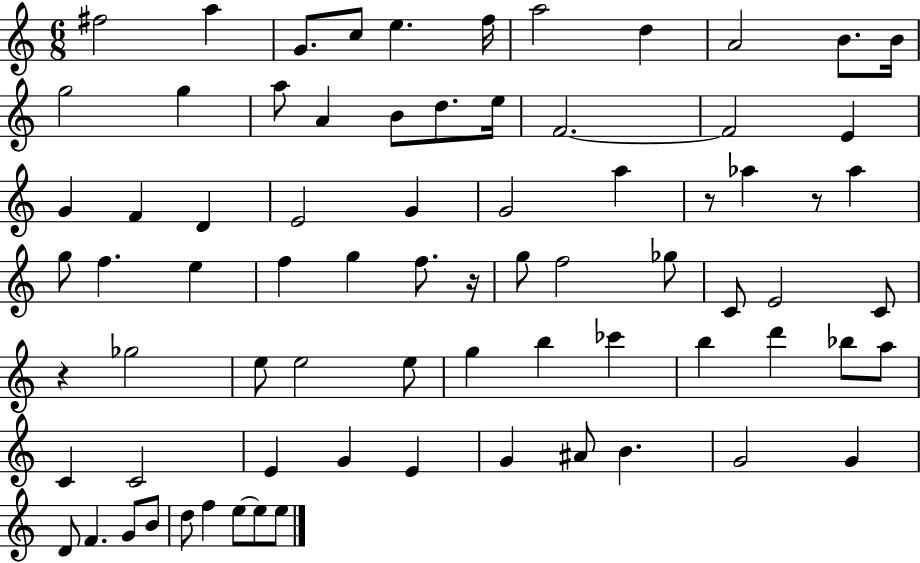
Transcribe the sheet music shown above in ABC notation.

X:1
T:
M:6/8
L:1/8
K:C
^f4 a2 | G3/2 c e3 f/2 | a4 d2 | A4 B3/2 B/2 |
g4 g2 | a A2 B d3/2 e/2 | F6- | F4 E2 |
G2 F2 D2 | E4 G2 | G4 a2 | z _a2 z _a2 |
g f3 e2 | f2 g2 f3/2 z/2 | g f4 _g | C E4 C |
z2 _g4 | e e4 e | g2 b2 _c'2 | b2 d'2 _b a |
C2 C4 | E2 G2 E2 | G2 ^A B3 | G4 G2 |
D F3 G B | d f2 e- e e |]